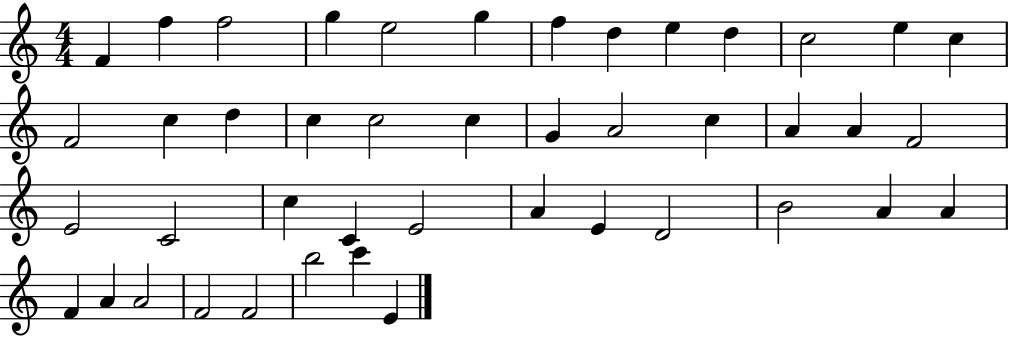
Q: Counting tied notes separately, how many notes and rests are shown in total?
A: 44